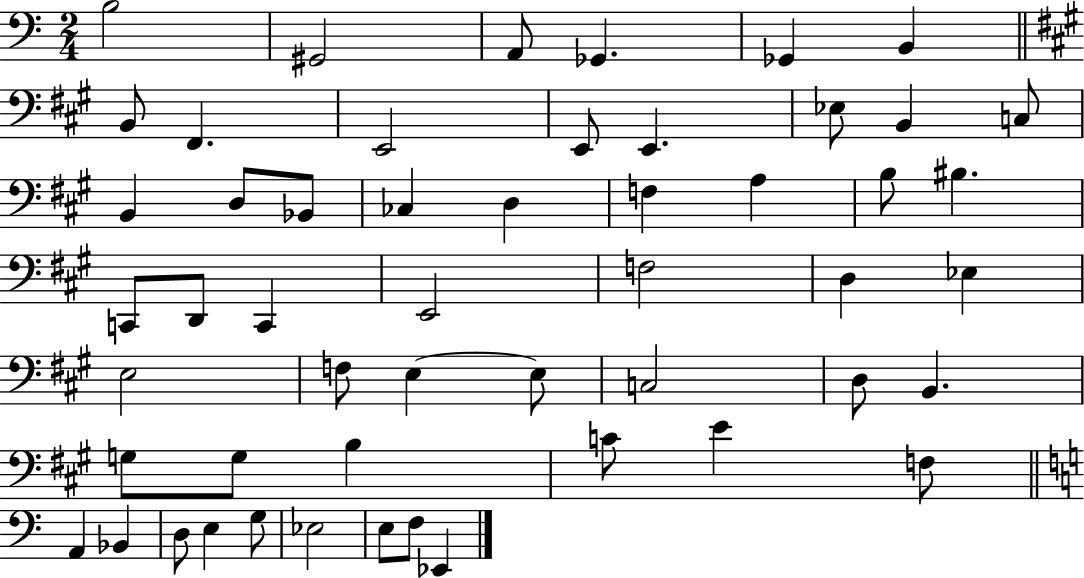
{
  \clef bass
  \numericTimeSignature
  \time 2/4
  \key c \major
  b2 | gis,2 | a,8 ges,4. | ges,4 b,4 | \break \bar "||" \break \key a \major b,8 fis,4. | e,2 | e,8 e,4. | ees8 b,4 c8 | \break b,4 d8 bes,8 | ces4 d4 | f4 a4 | b8 bis4. | \break c,8 d,8 c,4 | e,2 | f2 | d4 ees4 | \break e2 | f8 e4~ e8 | c2 | d8 b,4. | \break g8 g8 b4 | c'8 e'4 f8 | \bar "||" \break \key c \major a,4 bes,4 | d8 e4 g8 | ees2 | e8 f8 ees,4 | \break \bar "|."
}